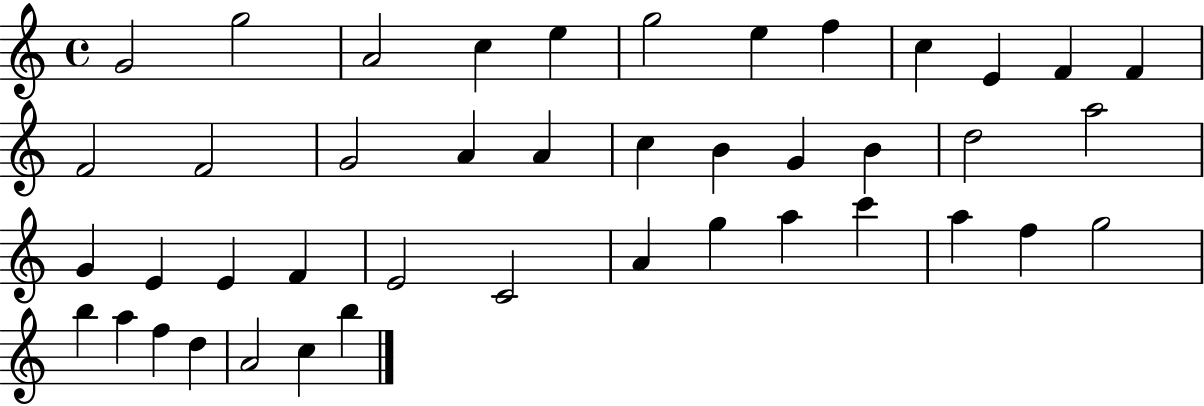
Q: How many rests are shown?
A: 0